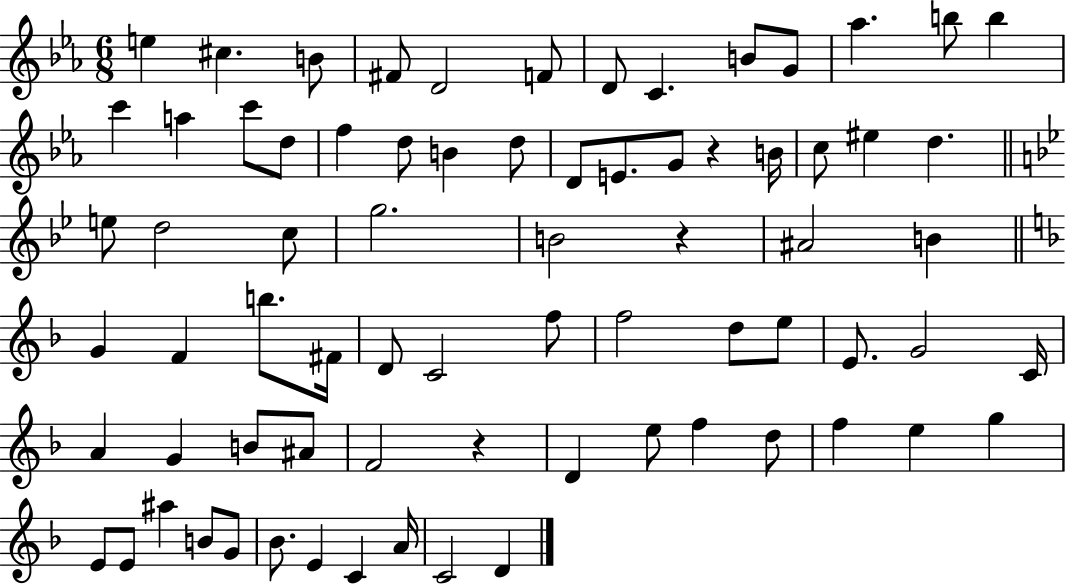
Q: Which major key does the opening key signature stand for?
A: Eb major